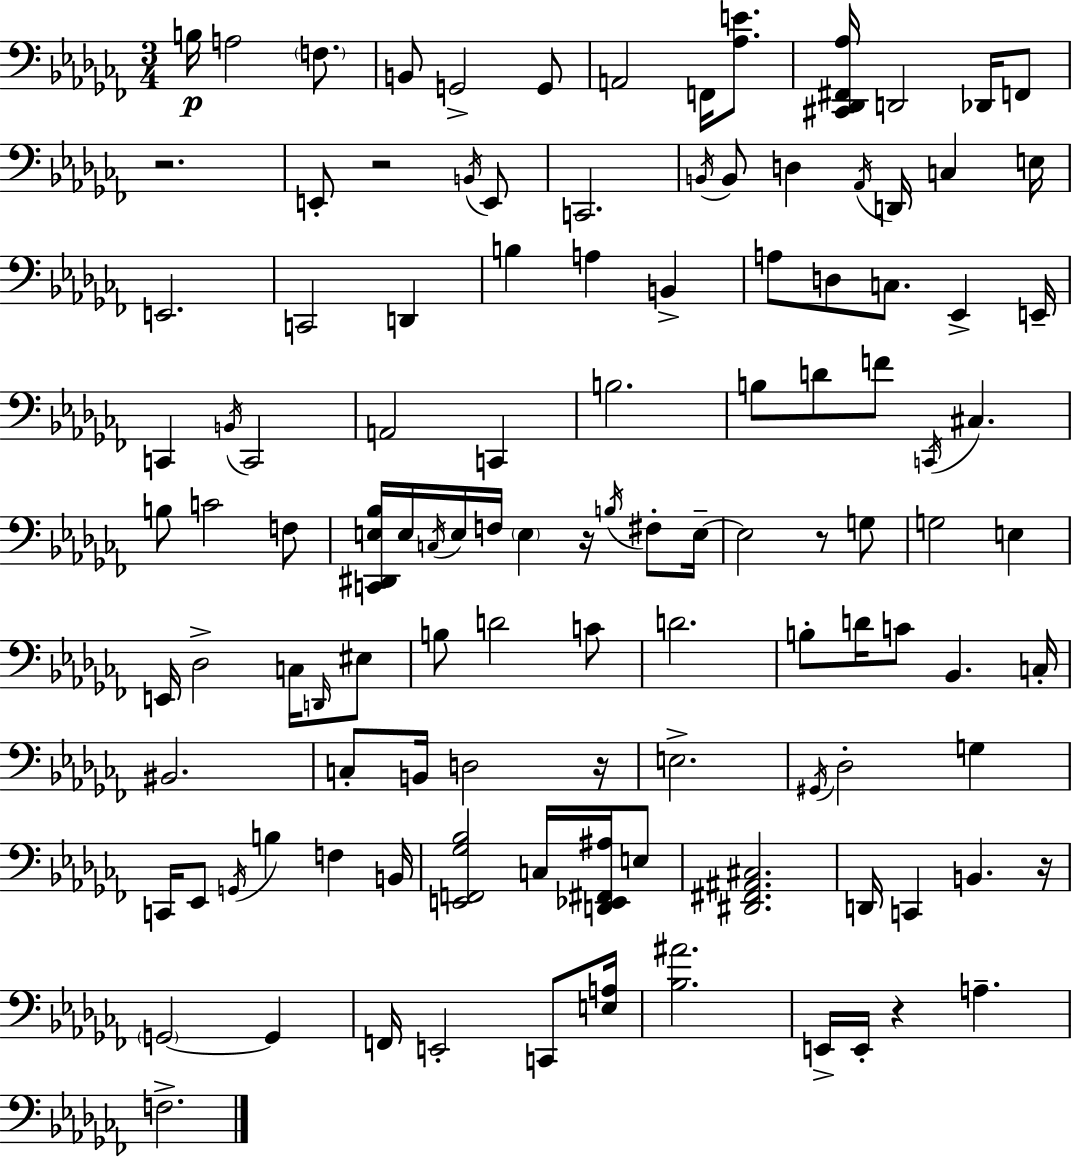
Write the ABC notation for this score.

X:1
T:
M:3/4
L:1/8
K:Abm clef=bass
!p!=B,/2 =A,4 =F,3/2 | =B,, !accent!=G,,4 =G,, | =A,,4 =F,,/2 [_A,=E]3/2 | [^C,,D,,^F,,A,]/2 =D,,4 _D,,/2 =F,, |
z6 | .=E,, z4 {/=B,,/2} =E,, | =C,,6 | {/=B,,/2} =B,, =D,2 {/A,,/2} =D,,/2 =C,2 =E,/2 |
=E,,6 | =C,,4 =D,,2 | =B,2 =A,2 !accent!=B,,2 | =A, =D, =C,3/2 !accent!E,,2 !tenuto!=E,,/2 |
=C,,2 {/=B,,/2} =C,,4 | =A,,4 =C,,2 | =B,6 | =B, =D =F {/=C,,/2} ^C,3 |
=B, =C4 =F, | [=C,,^D,,=E,B,]/2 =E,/2 {/=C,/2} =E,/2 =F,/2 =E,2 z/2 {/=B,/2} .^F, !tenuto!=E,/2- | =E,4 z =G, | =G,4 =E,2 |
=E,,/2 !accent!D,4 =C,/2 {=D,,/2} ^E, | =B, =D4 =C | =D6 | .=B, =D/2 =C _B,,3 .=C,/2 |
^B,,6 | .=C, =B,,/2 =D,4 z/2 | !accent!=E,6 | {/^G,,/2} .D,4 =G,2 |
=C,,/2 E,, {/=G,,/2} =B,2 =F,2 =B,,/2 | [=E,,=F,,G,B,]4 =C,/2 [=D,,_E,,^F,,^A,]/2 =E, | [^D,,^F,,^A,,^C,]6 | =D,,/2 =C,,2 =B,,3 z/2 |
=G,,4- =G,,2 | =F,,/2 .=E,,4 =C,, [=E,=A,]/2 | [B,^A]6 | !accent!=E,,/2 .=E,,/2 z2 !tenuto!=A,3 |
!accent!=F,6 |]